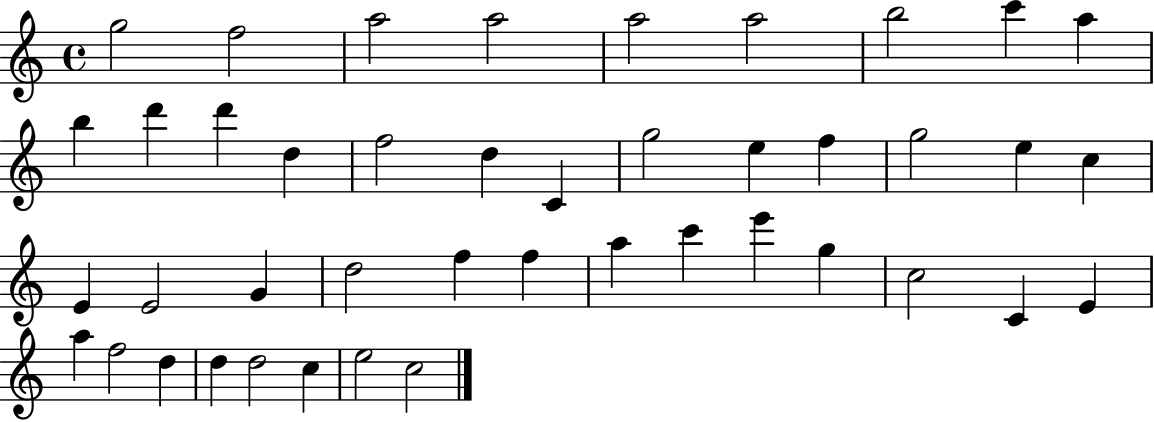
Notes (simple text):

G5/h F5/h A5/h A5/h A5/h A5/h B5/h C6/q A5/q B5/q D6/q D6/q D5/q F5/h D5/q C4/q G5/h E5/q F5/q G5/h E5/q C5/q E4/q E4/h G4/q D5/h F5/q F5/q A5/q C6/q E6/q G5/q C5/h C4/q E4/q A5/q F5/h D5/q D5/q D5/h C5/q E5/h C5/h